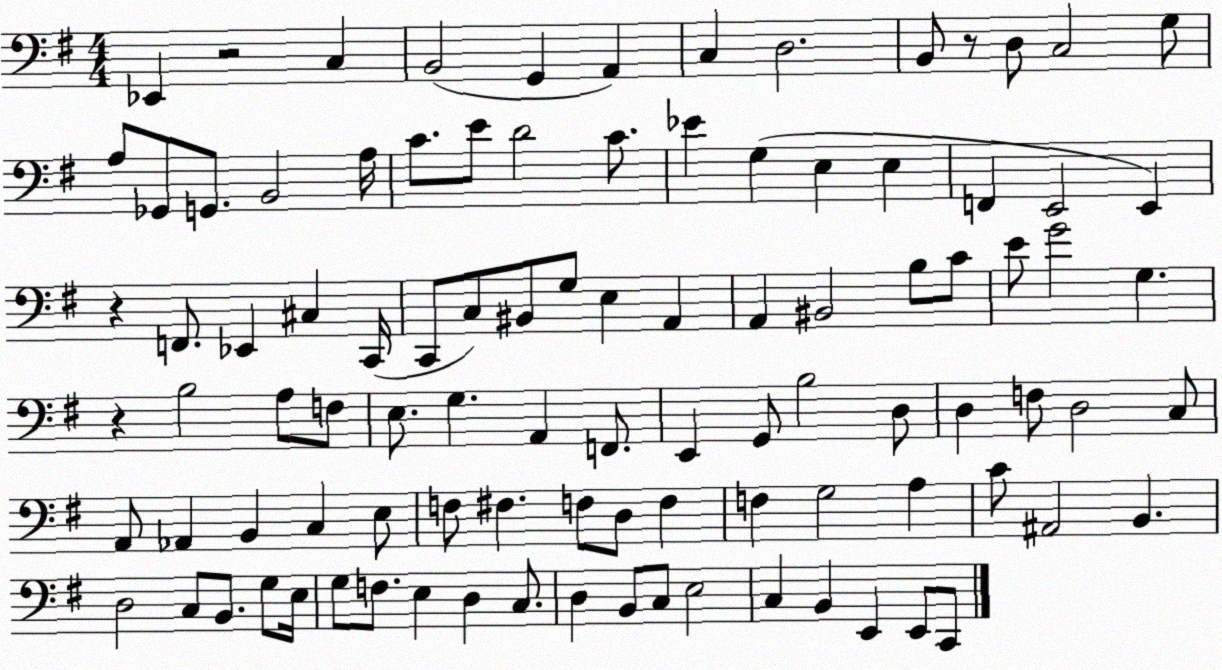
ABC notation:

X:1
T:
M:4/4
L:1/8
K:G clef=bass
_E,,2 z4 C,2 | (B,,4 G,,2 A,,2) | C,2 D,6 | B,, z D, C,4 G, |
A, _G,, =G,,3/2 B,,4 A,/2 | C3/2 E D4 C3/2 | _E2 (G,2 =E,2 =E,2 | =F,,2 E,,4 E,,2) |
z2 =F,,3/2 _E,,2 ^C,2 (=C,,/2 | C,, C,) ^B,, G, E,2 A,,2 | A,,2 ^B,,4 =B, C | E G4 G,3 |
z2 B,4 A, =F, | E,3/2 G,3 A,,2 =F,,3/2 | E,,2 G,, B,4 D, | D,2 =F, D,4 C, |
A,, _A,,2 B,,2 C,2 E, | =F, ^F,3 =F, D, =F,2 | =F,2 G,4 A,2 | C ^A,,4 B,,3 |
D,4 C, B,,3/2 G, E,/2 | G, =F,3/2 E,2 D,2 C,3/2 | D,2 B,, C, E,4 | C,2 B,,2 E,,2 E,, C,, |]